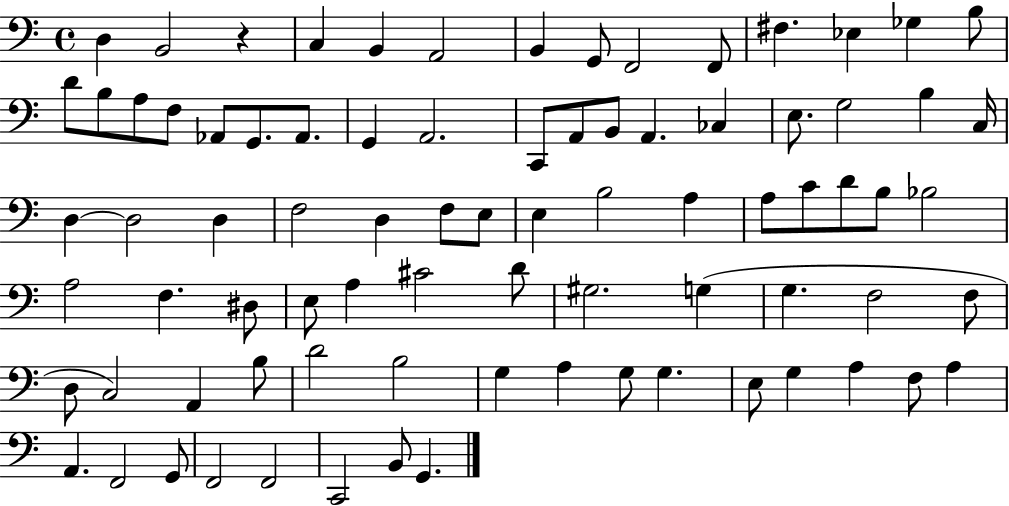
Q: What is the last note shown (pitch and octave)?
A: G2